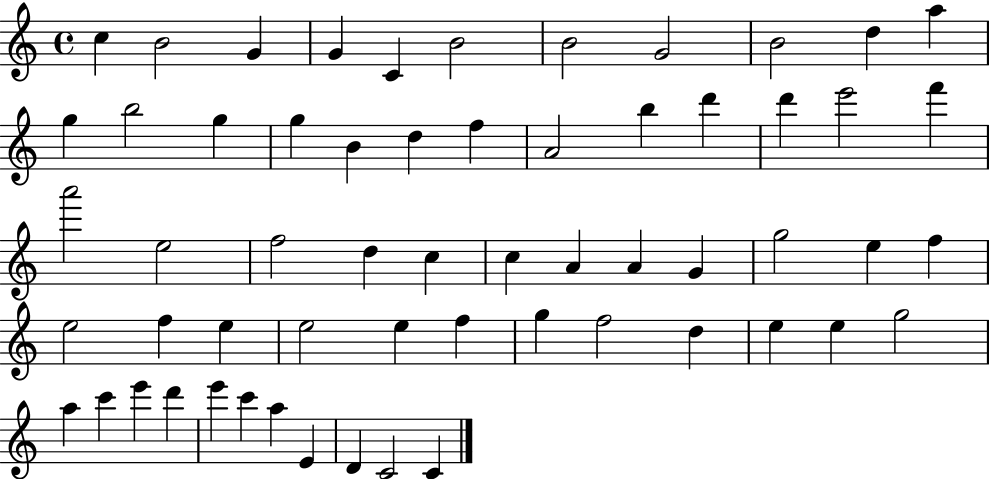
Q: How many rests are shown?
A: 0